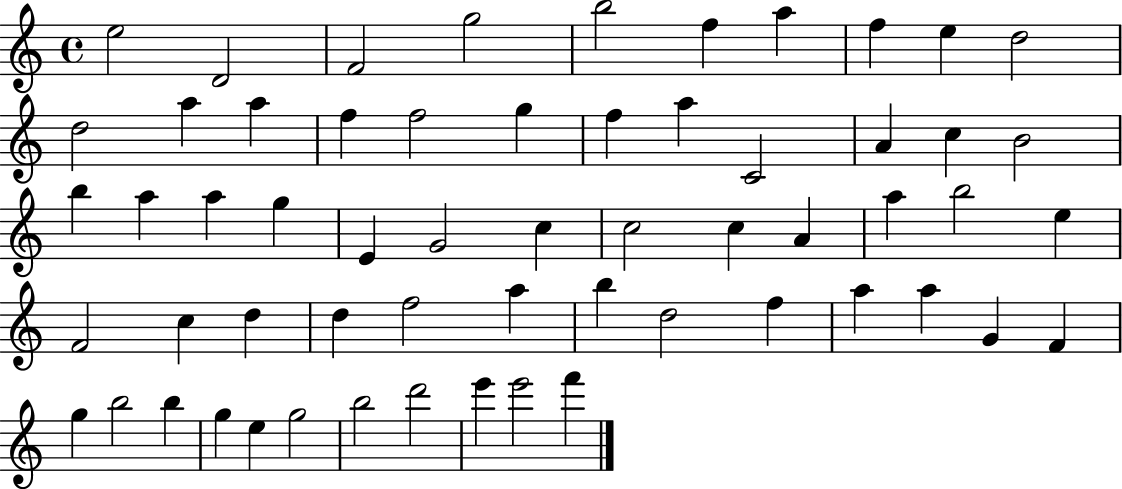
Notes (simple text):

E5/h D4/h F4/h G5/h B5/h F5/q A5/q F5/q E5/q D5/h D5/h A5/q A5/q F5/q F5/h G5/q F5/q A5/q C4/h A4/q C5/q B4/h B5/q A5/q A5/q G5/q E4/q G4/h C5/q C5/h C5/q A4/q A5/q B5/h E5/q F4/h C5/q D5/q D5/q F5/h A5/q B5/q D5/h F5/q A5/q A5/q G4/q F4/q G5/q B5/h B5/q G5/q E5/q G5/h B5/h D6/h E6/q E6/h F6/q